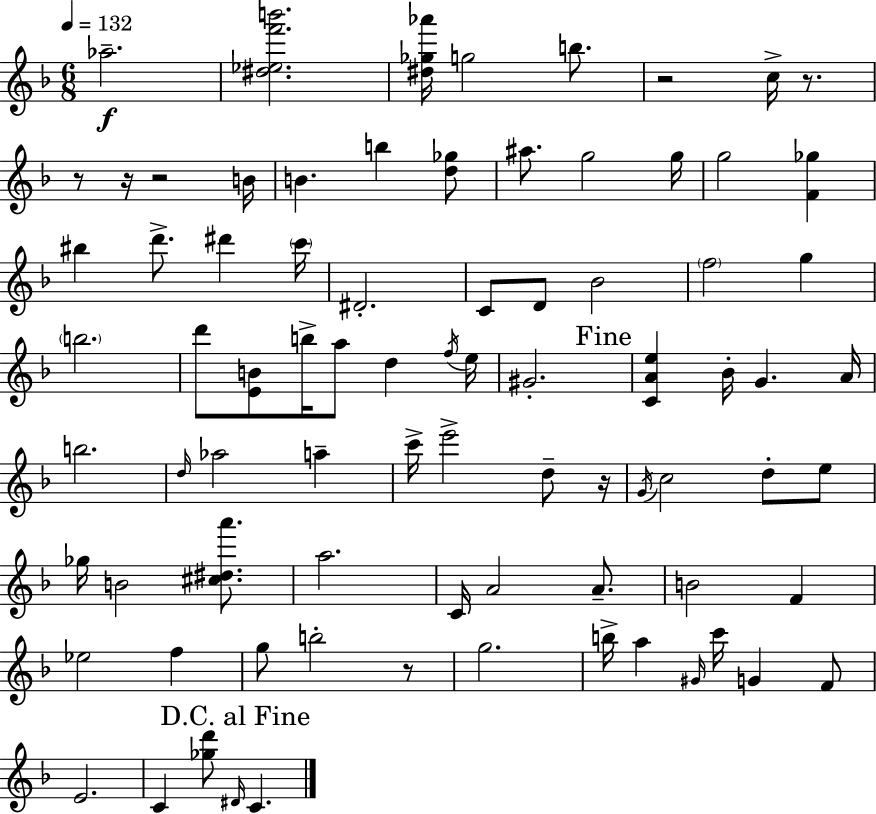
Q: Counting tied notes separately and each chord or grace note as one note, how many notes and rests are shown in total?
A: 81